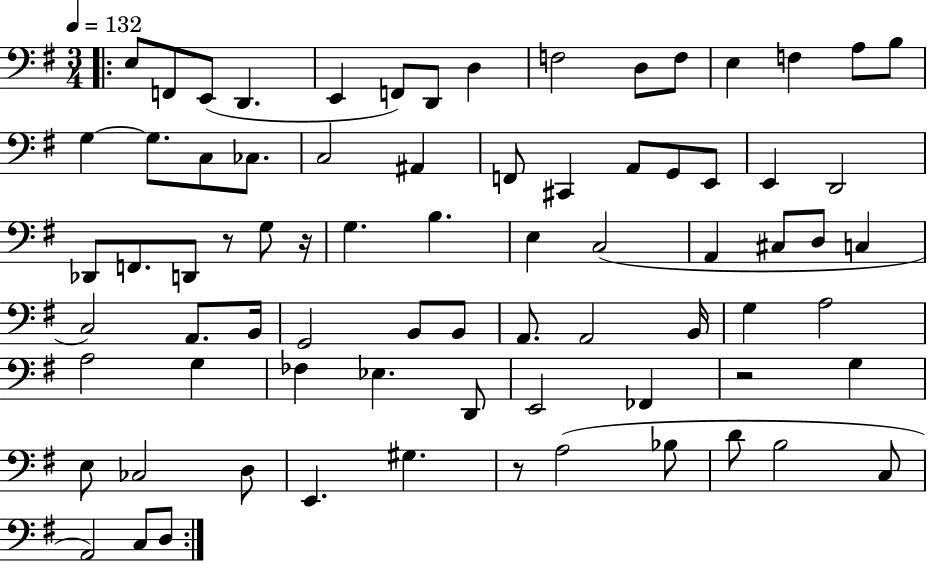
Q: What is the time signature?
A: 3/4